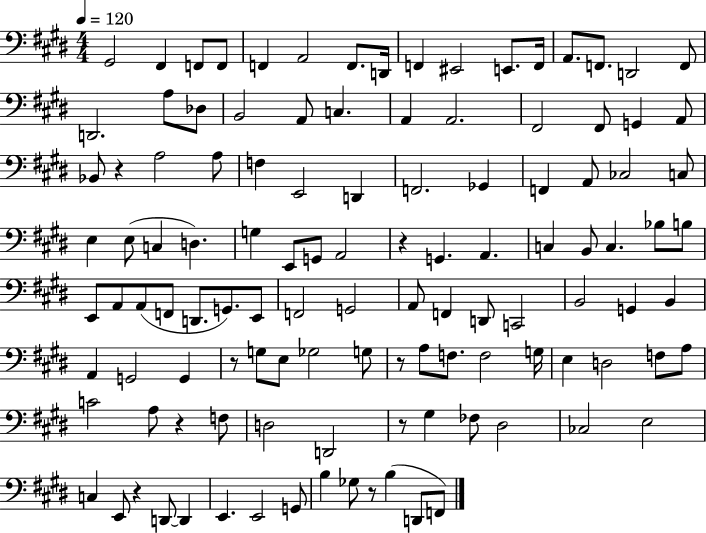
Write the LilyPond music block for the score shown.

{
  \clef bass
  \numericTimeSignature
  \time 4/4
  \key e \major
  \tempo 4 = 120
  gis,2 fis,4 f,8 f,8 | f,4 a,2 f,8. d,16 | f,4 eis,2 e,8. f,16 | a,8. f,8. d,2 f,8 | \break d,2. a8 des8 | b,2 a,8 c4. | a,4 a,2. | fis,2 fis,8 g,4 a,8 | \break bes,8 r4 a2 a8 | f4 e,2 d,4 | f,2. ges,4 | f,4 a,8 ces2 c8 | \break e4 e8( c4 d4.) | g4 e,8 g,8 a,2 | r4 g,4. a,4. | c4 b,8 c4. bes8 b8 | \break e,8 a,8 a,8( f,8 d,8. g,8.) e,8 | f,2 g,2 | a,8 f,4 d,8 c,2 | b,2 g,4 b,4 | \break a,4 g,2 g,4 | r8 g8 e8 ges2 g8 | r8 a8 f8. f2 g16 | e4 d2 f8 a8 | \break c'2 a8 r4 f8 | d2 d,2 | r8 gis4 fes8 dis2 | ces2 e2 | \break c4 e,8 r4 d,8~ d,4 | e,4. e,2 g,8 | b4 ges8 r8 b4( d,8 f,8) | \bar "|."
}